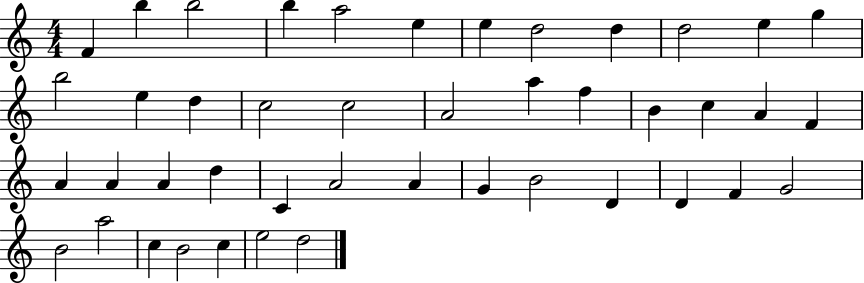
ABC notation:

X:1
T:
M:4/4
L:1/8
K:C
F2 b2 b4 | b2 a4 e2 | e2 d4 d2 | d4 e2 g2 |
b4 e2 d2 | c4 c4 | A4 a2 f2 | B2 c2 A2 F2 |
A2 A2 A2 d2 | C2 A4 A2 | G2 B4 D2 | D2 F2 G4 |
B4 a4 | c2 B4 c2 | e4 d4 |]